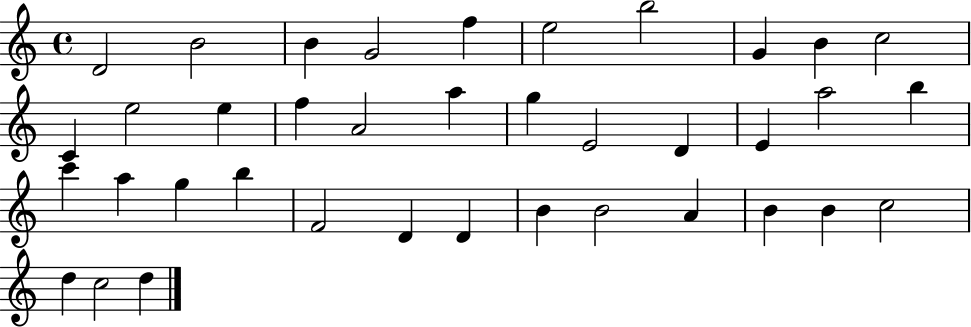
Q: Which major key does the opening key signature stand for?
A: C major